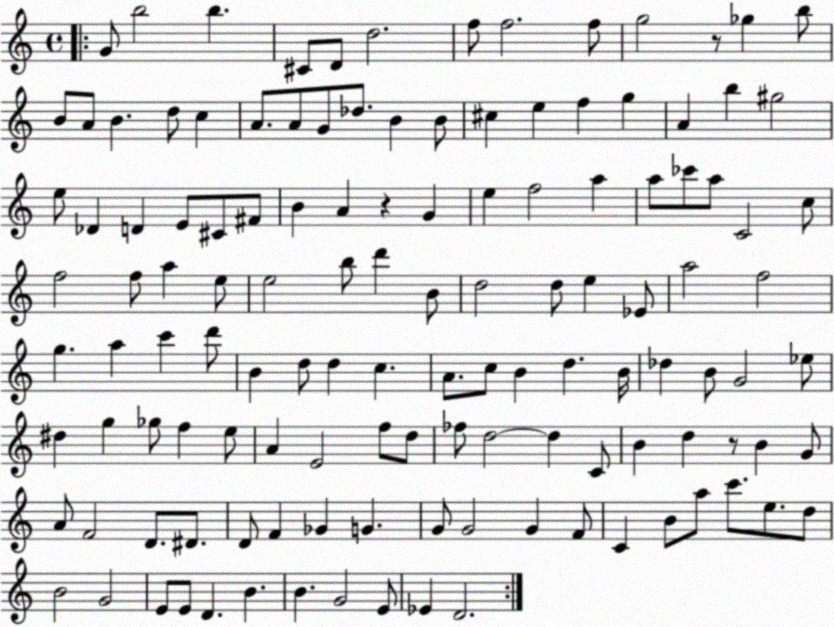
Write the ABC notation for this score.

X:1
T:
M:C
L:1/8
K:C
|: G b4 b3 | ^C D d6 | f f6 f | g4 z _g2 b |
B A B3 d c2 | A3/2 A G _d3/2 B2 B | ^c2 e2 f2 g2 | A2 b2 ^g4 |
e _D2 =D2 E ^C ^F | B2 A2 z2 G2 | e2 f4 a2 | a _c' a =C4 =c |
f4 f a2 e | e4 b d'2 B | d4 d e2 _E | a4 f4 |
g3 a2 c'2 d' | B2 d d2 c3 | A3/2 c B2 d3 B/2 | _d2 B G4 _e |
^d2 g2 _g f2 e | A2 E4 f d | _f d4- d2 C | B2 d2 z B2 G |
A F4 D3/2 ^D3/2 | D F2 _G2 =G3 | G G4 G2 F | C2 B a c'3/2 e3/2 d |
B4 G4 | E E D3 B3 | B3 G4 E | _E2 D6 :|